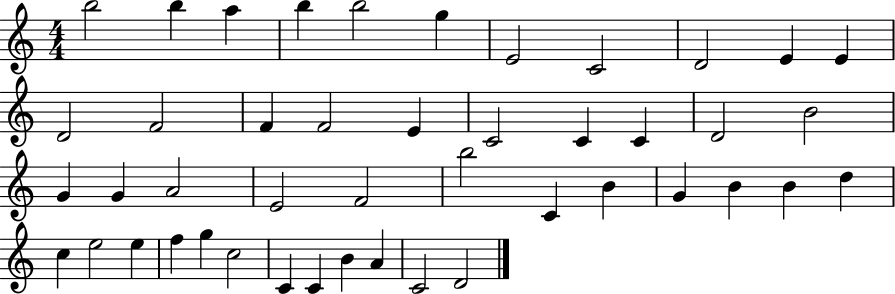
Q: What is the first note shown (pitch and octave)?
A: B5